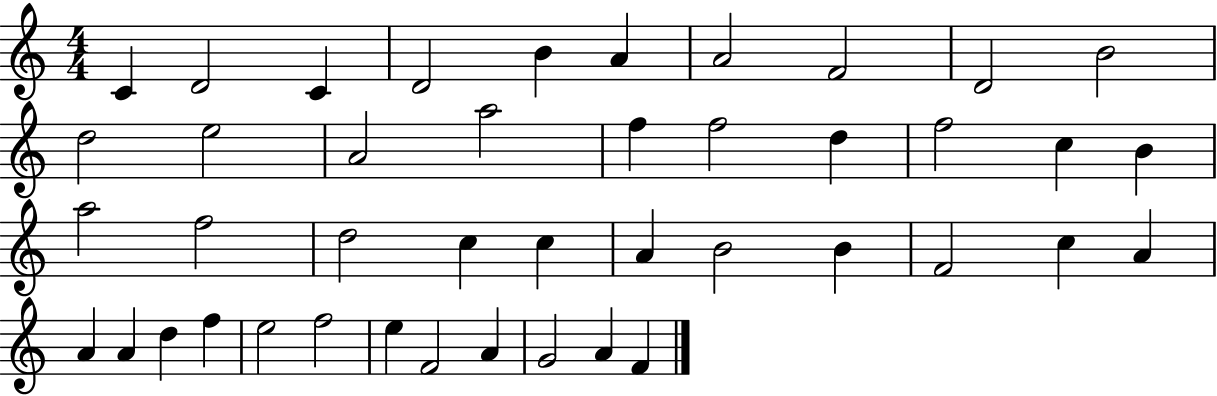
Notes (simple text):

C4/q D4/h C4/q D4/h B4/q A4/q A4/h F4/h D4/h B4/h D5/h E5/h A4/h A5/h F5/q F5/h D5/q F5/h C5/q B4/q A5/h F5/h D5/h C5/q C5/q A4/q B4/h B4/q F4/h C5/q A4/q A4/q A4/q D5/q F5/q E5/h F5/h E5/q F4/h A4/q G4/h A4/q F4/q